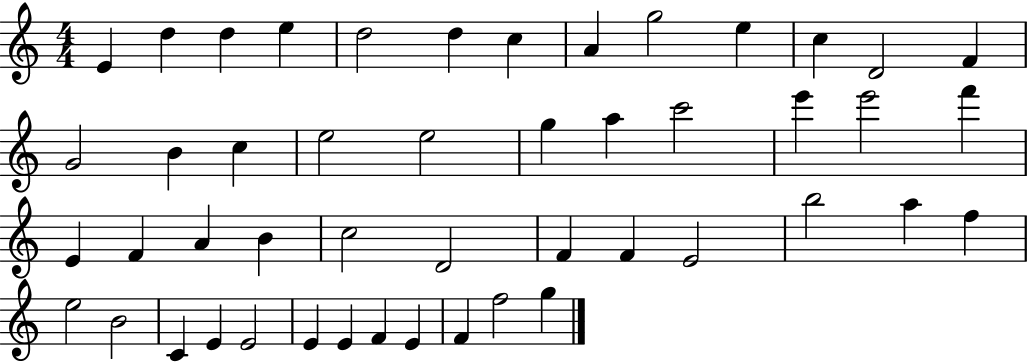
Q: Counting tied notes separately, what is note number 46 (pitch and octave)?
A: F4